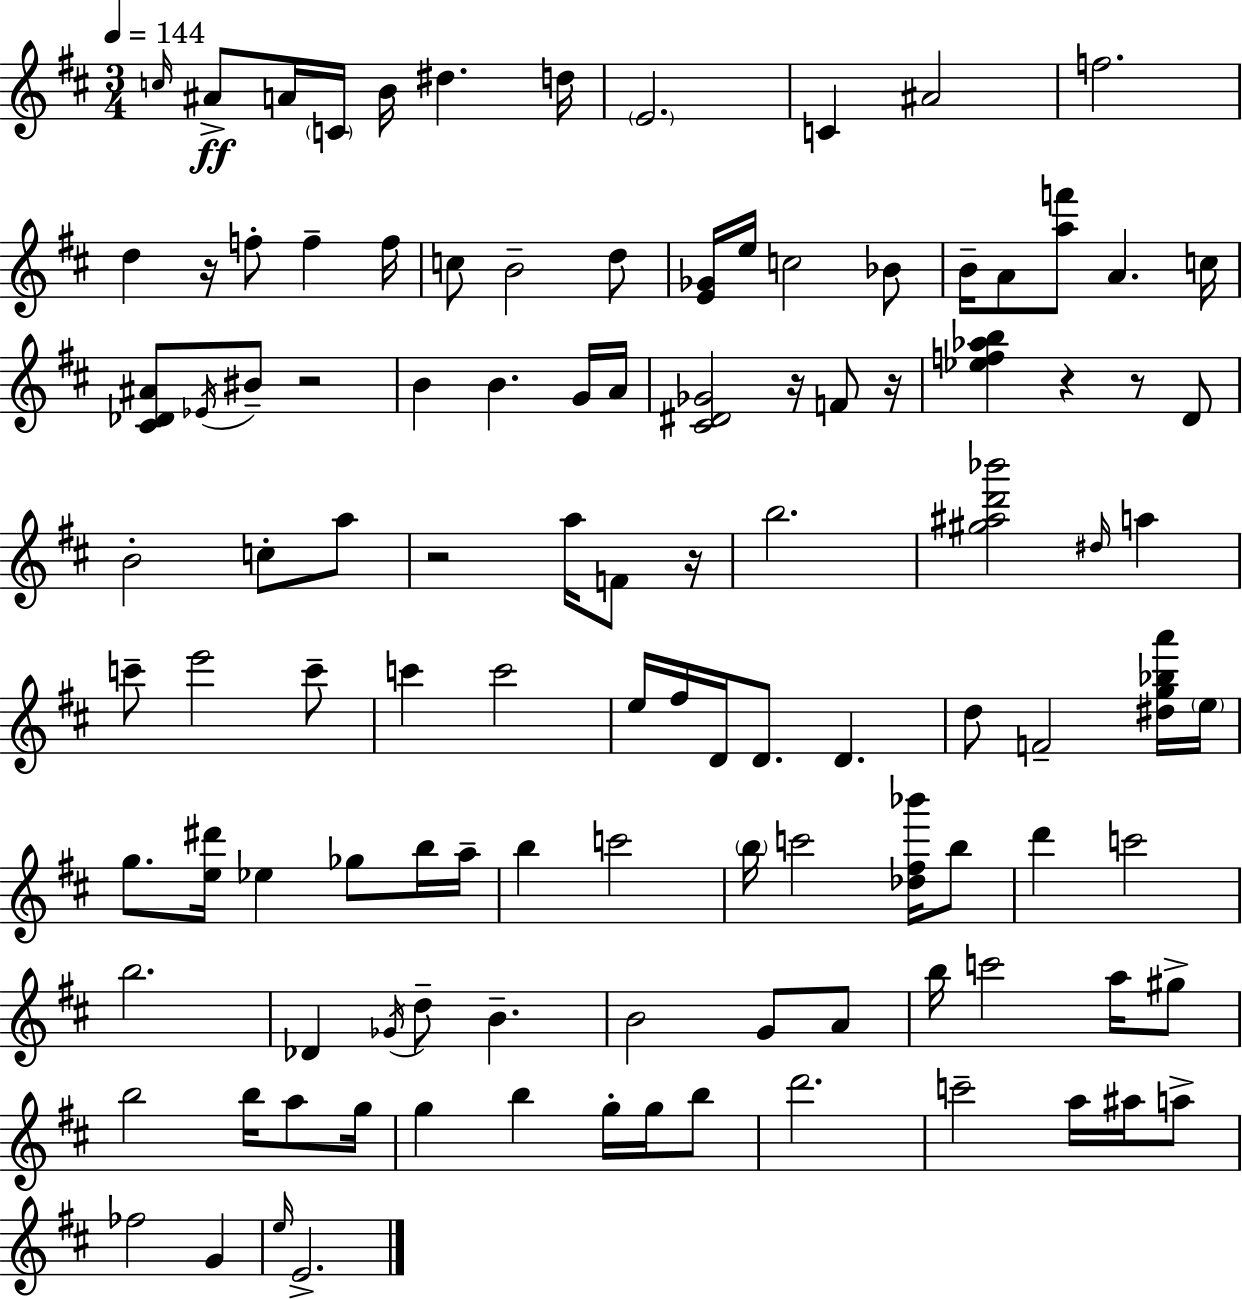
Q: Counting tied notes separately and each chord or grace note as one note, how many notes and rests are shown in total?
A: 113